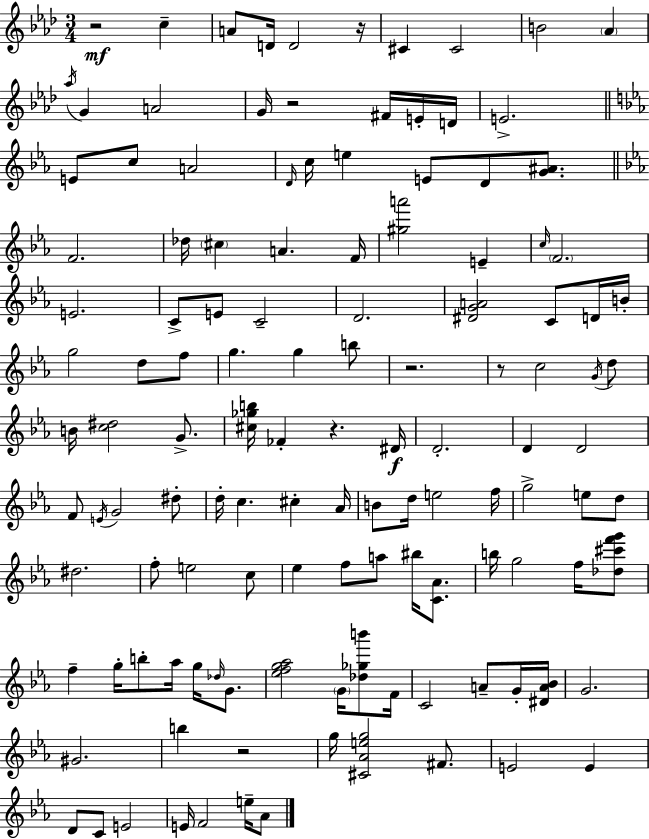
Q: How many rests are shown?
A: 7